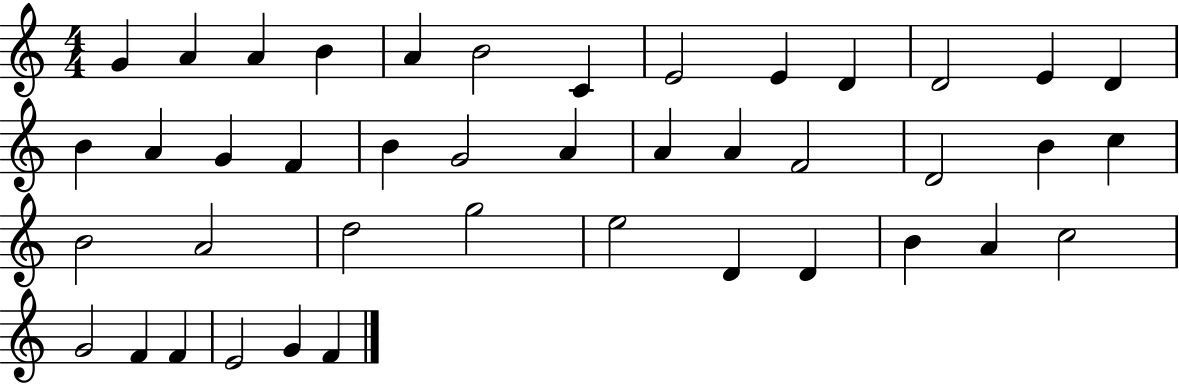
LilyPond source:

{
  \clef treble
  \numericTimeSignature
  \time 4/4
  \key c \major
  g'4 a'4 a'4 b'4 | a'4 b'2 c'4 | e'2 e'4 d'4 | d'2 e'4 d'4 | \break b'4 a'4 g'4 f'4 | b'4 g'2 a'4 | a'4 a'4 f'2 | d'2 b'4 c''4 | \break b'2 a'2 | d''2 g''2 | e''2 d'4 d'4 | b'4 a'4 c''2 | \break g'2 f'4 f'4 | e'2 g'4 f'4 | \bar "|."
}